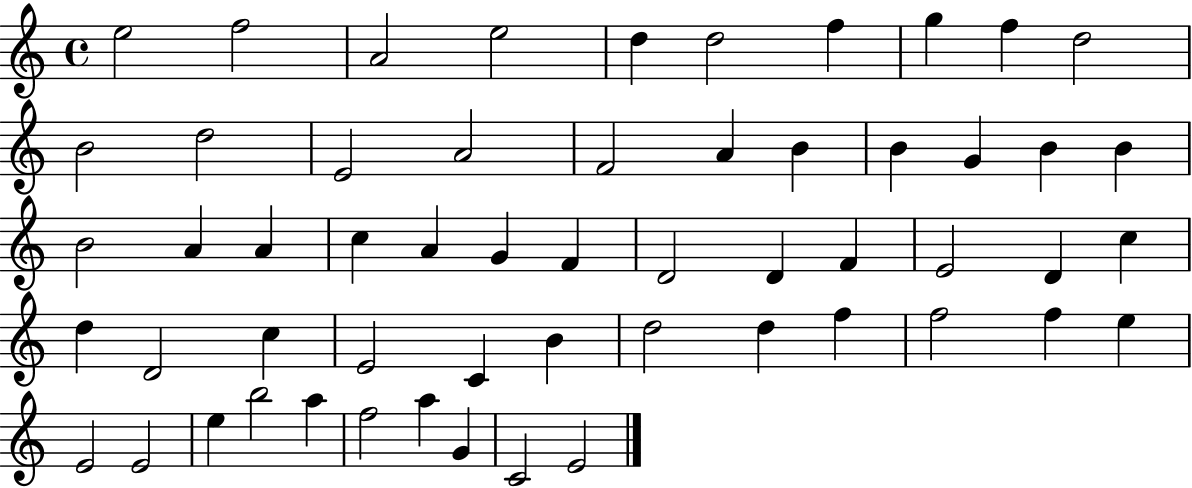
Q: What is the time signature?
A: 4/4